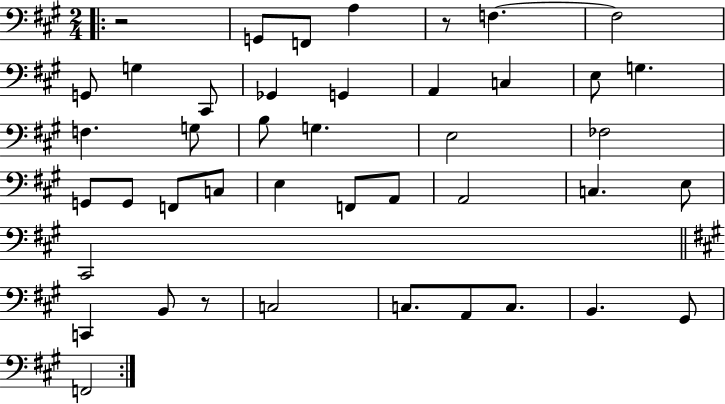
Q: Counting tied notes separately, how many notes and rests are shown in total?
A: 43